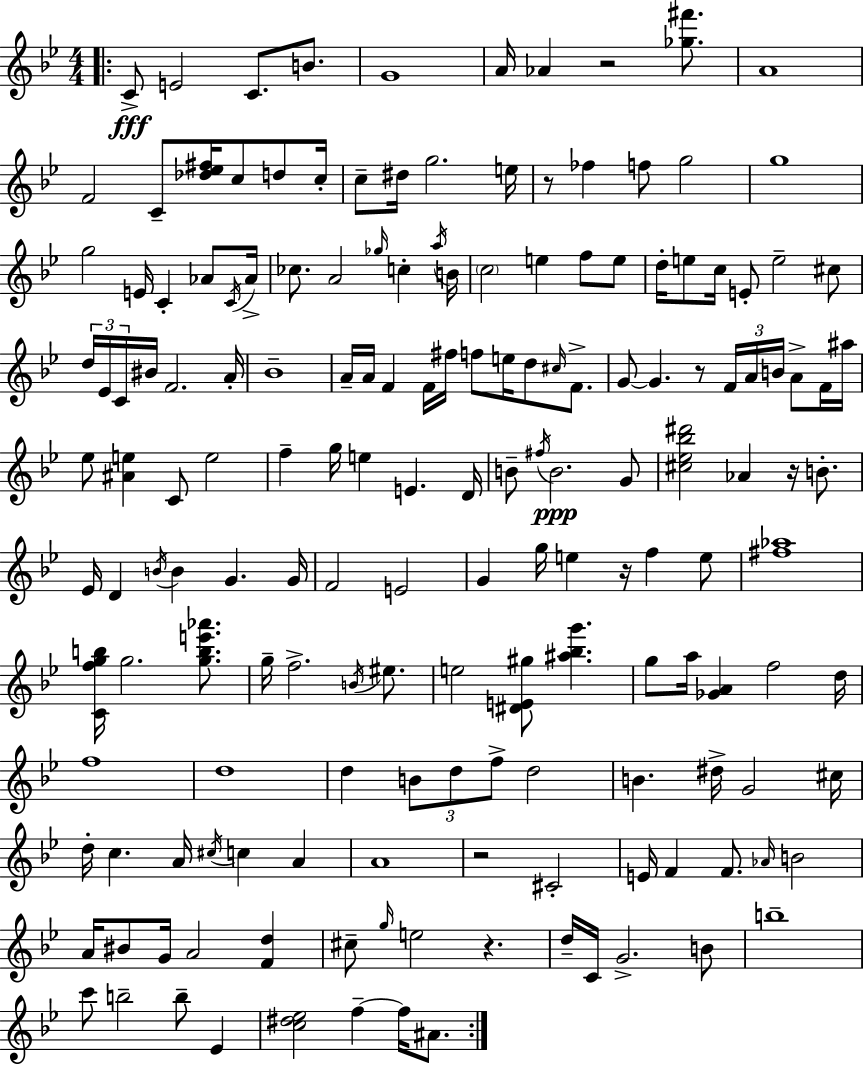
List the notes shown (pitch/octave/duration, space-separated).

C4/e E4/h C4/e. B4/e. G4/w A4/s Ab4/q R/h [Gb5,F#6]/e. A4/w F4/h C4/e [Db5,Eb5,F#5]/s C5/e D5/e C5/s C5/e D#5/s G5/h. E5/s R/e Fb5/q F5/e G5/h G5/w G5/h E4/s C4/q Ab4/e {C4/s} Ab4/s Cb5/e. A4/h {Gb5/s} C5/q {A5/s} B4/s C5/h E5/q F5/e E5/e D5/s E5/e C5/s E4/e E5/h C#5/e 3(D5/s Eb4/s C4/s) B#4/s F4/h. A4/s Bb4/w A4/s A4/s F4/q F4/s F#5/s F5/e E5/s D5/e {C#5/s} F4/e. G4/e G4/q. R/e 3(F4/s A4/s B4/s) A4/e F4/s A#5/s Eb5/e [A#4,E5]/q C4/e E5/h F5/q G5/s E5/q E4/q. D4/s B4/e {F#5/s} B4/h. G4/e [C#5,Eb5,Bb5,D#6]/h Ab4/q R/s B4/e. Eb4/s D4/q {B4/s} B4/q G4/q. G4/s F4/h E4/h G4/q G5/s E5/q R/s F5/q E5/e [F#5,Ab5]/w [C4,F5,G5,B5]/s G5/h. [G5,B5,E6,Ab6]/e. G5/s F5/h. {B4/s} E#5/e. E5/h [D#4,E4,G#5]/e [A#5,Bb5,G6]/q. G5/e A5/s [Gb4,A4]/q F5/h D5/s F5/w D5/w D5/q 3(B4/e D5/e F5/e) D5/h B4/q. D#5/s G4/h C#5/s D5/s C5/q. A4/s {C#5/s} C5/q A4/q A4/w R/h C#4/h E4/s F4/q F4/e. {Ab4/s} B4/h A4/s B#4/e G4/s A4/h [F4,D5]/q C#5/e {G5/s} E5/h R/q. D5/s C4/s G4/h. B4/e B5/w C6/e B5/h B5/e Eb4/q [C5,D#5,Eb5]/h F5/q F5/s A#4/e.